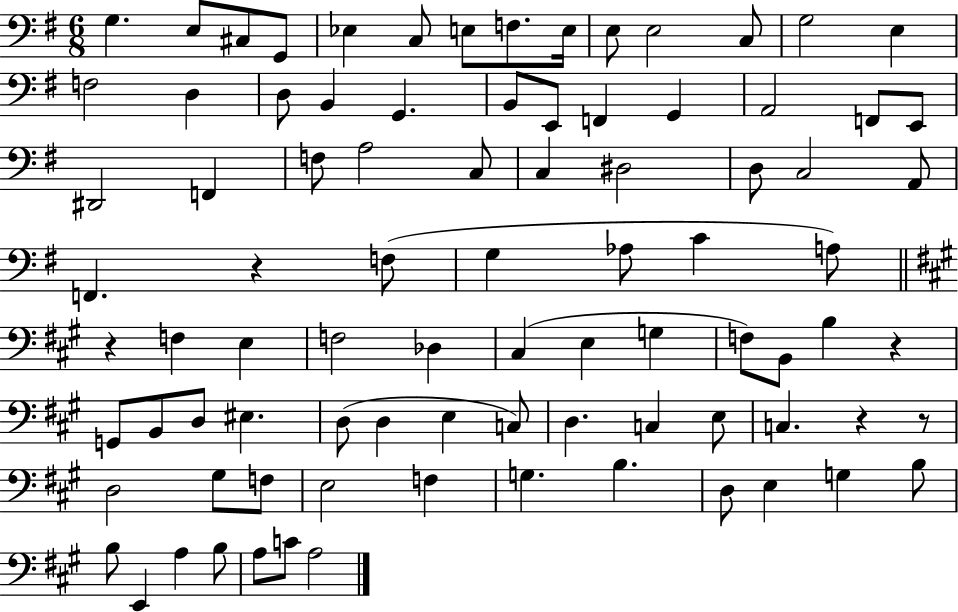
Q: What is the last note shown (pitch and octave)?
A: A3